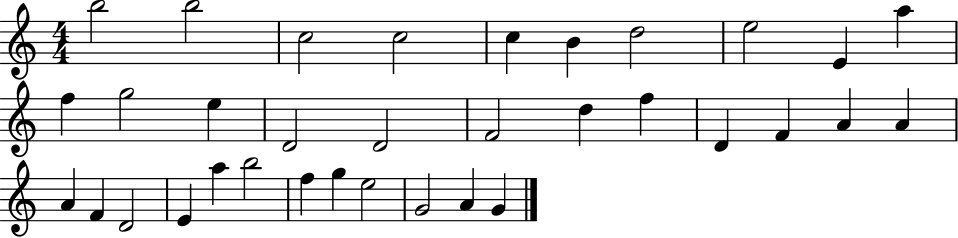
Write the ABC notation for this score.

X:1
T:
M:4/4
L:1/8
K:C
b4 b4 | c4 c4 | c2 B2 d4 | e4 E2 a2 |
f2 g4 e2 | D4 D4 | F4 d2 f2 | D2 F2 A2 A2 |
A2 F2 D4 | E2 a2 b4 | f2 g2 e4 | G4 A2 G2 |]